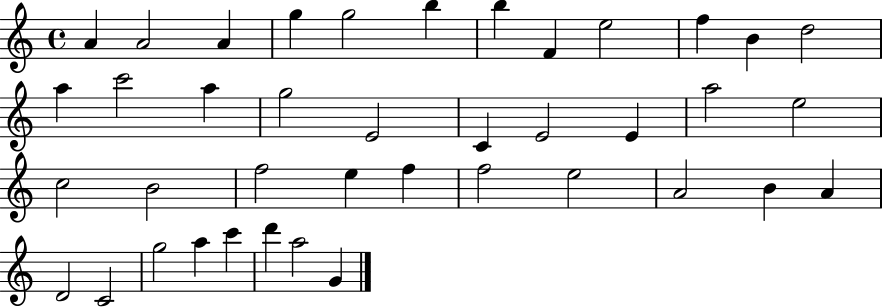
A4/q A4/h A4/q G5/q G5/h B5/q B5/q F4/q E5/h F5/q B4/q D5/h A5/q C6/h A5/q G5/h E4/h C4/q E4/h E4/q A5/h E5/h C5/h B4/h F5/h E5/q F5/q F5/h E5/h A4/h B4/q A4/q D4/h C4/h G5/h A5/q C6/q D6/q A5/h G4/q